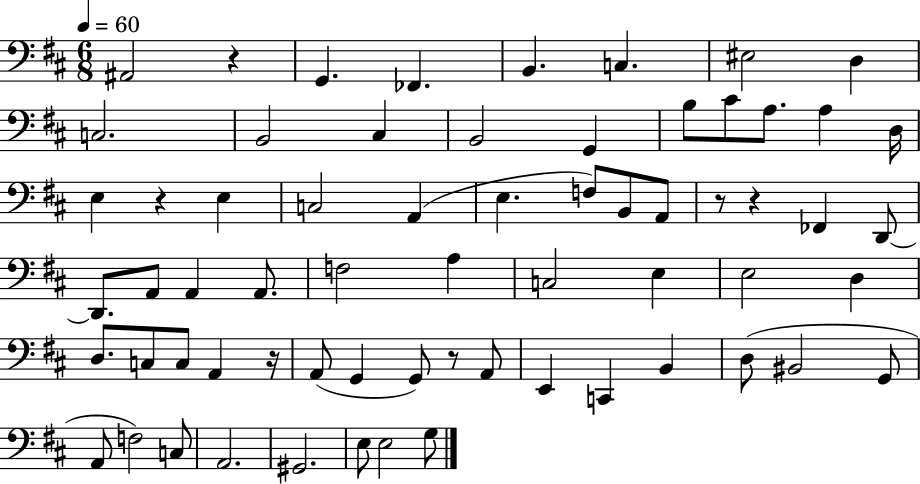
{
  \clef bass
  \numericTimeSignature
  \time 6/8
  \key d \major
  \tempo 4 = 60
  ais,2 r4 | g,4. fes,4. | b,4. c4. | eis2 d4 | \break c2. | b,2 cis4 | b,2 g,4 | b8 cis'8 a8. a4 d16 | \break e4 r4 e4 | c2 a,4( | e4. f8) b,8 a,8 | r8 r4 fes,4 d,8~ | \break d,8. a,8 a,4 a,8. | f2 a4 | c2 e4 | e2 d4 | \break d8. c8 c8 a,4 r16 | a,8( g,4 g,8) r8 a,8 | e,4 c,4 b,4 | d8( bis,2 g,8 | \break a,8 f2) c8 | a,2. | gis,2. | e8 e2 g8 | \break \bar "|."
}